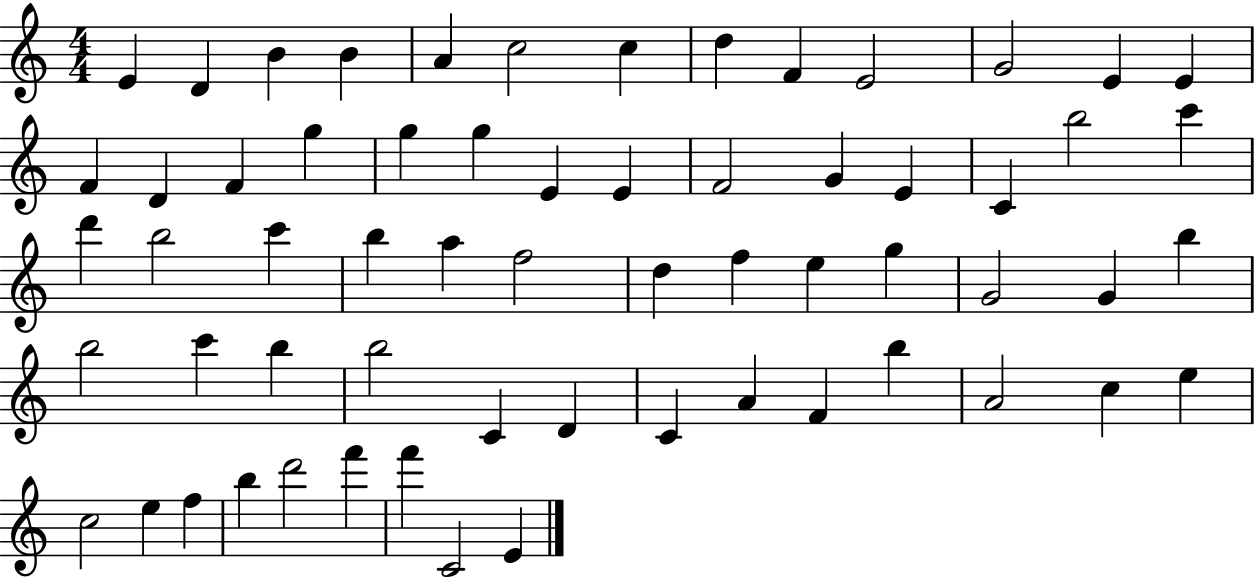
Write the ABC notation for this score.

X:1
T:
M:4/4
L:1/8
K:C
E2 D2 B2 B2 | A2 c4 c2 | d2 F2 E4 | G4 E2 E2 |
F2 D2 F2 g2 | g2 g2 E2 E2 | F4 G2 E2 | C2 b4 c'2 |
d'2 b4 c'2 | b2 a2 f4 | d2 f2 e2 g2 | G4 G2 b2 |
b4 c'2 b2 | b4 C2 D2 | C2 A2 F2 b2 | A4 c2 e2 |
c4 e2 f2 | b2 d'4 f'2 | f'2 C4 E2 |]